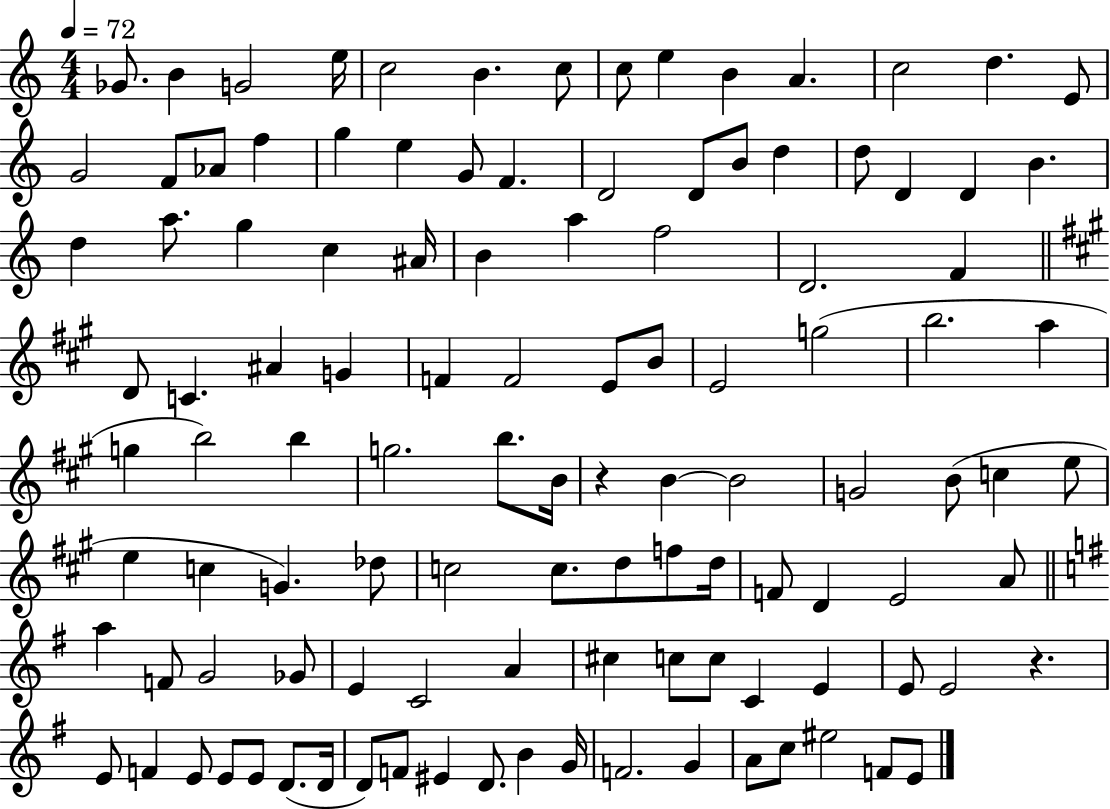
Gb4/e. B4/q G4/h E5/s C5/h B4/q. C5/e C5/e E5/q B4/q A4/q. C5/h D5/q. E4/e G4/h F4/e Ab4/e F5/q G5/q E5/q G4/e F4/q. D4/h D4/e B4/e D5/q D5/e D4/q D4/q B4/q. D5/q A5/e. G5/q C5/q A#4/s B4/q A5/q F5/h D4/h. F4/q D4/e C4/q. A#4/q G4/q F4/q F4/h E4/e B4/e E4/h G5/h B5/h. A5/q G5/q B5/h B5/q G5/h. B5/e. B4/s R/q B4/q B4/h G4/h B4/e C5/q E5/e E5/q C5/q G4/q. Db5/e C5/h C5/e. D5/e F5/e D5/s F4/e D4/q E4/h A4/e A5/q F4/e G4/h Gb4/e E4/q C4/h A4/q C#5/q C5/e C5/e C4/q E4/q E4/e E4/h R/q. E4/e F4/q E4/e E4/e E4/e D4/e. D4/s D4/e F4/e E#4/q D4/e. B4/q G4/s F4/h. G4/q A4/e C5/e E#5/h F4/e E4/e